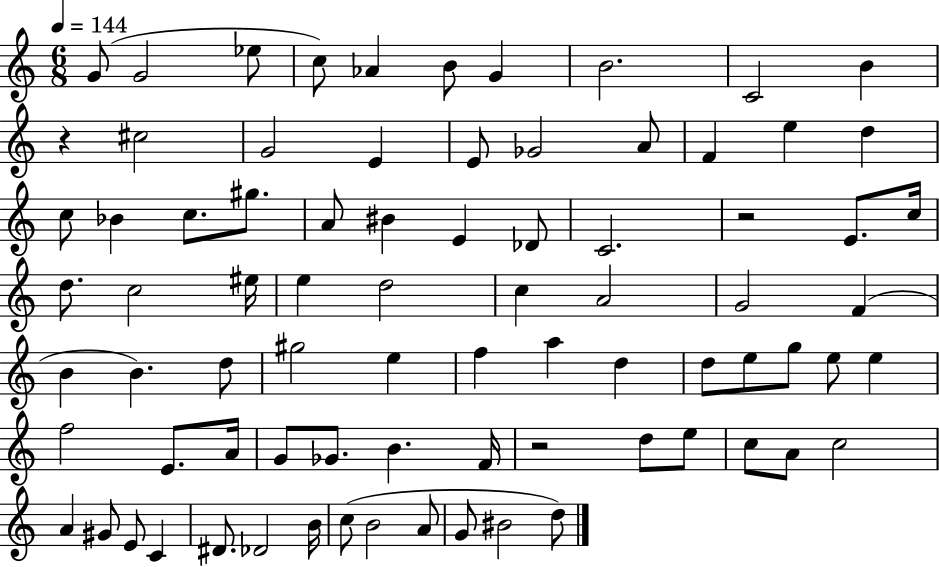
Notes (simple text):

G4/e G4/h Eb5/e C5/e Ab4/q B4/e G4/q B4/h. C4/h B4/q R/q C#5/h G4/h E4/q E4/e Gb4/h A4/e F4/q E5/q D5/q C5/e Bb4/q C5/e. G#5/e. A4/e B#4/q E4/q Db4/e C4/h. R/h E4/e. C5/s D5/e. C5/h E#5/s E5/q D5/h C5/q A4/h G4/h F4/q B4/q B4/q. D5/e G#5/h E5/q F5/q A5/q D5/q D5/e E5/e G5/e E5/e E5/q F5/h E4/e. A4/s G4/e Gb4/e. B4/q. F4/s R/h D5/e E5/e C5/e A4/e C5/h A4/q G#4/e E4/e C4/q D#4/e. Db4/h B4/s C5/e B4/h A4/e G4/e B#4/h D5/e